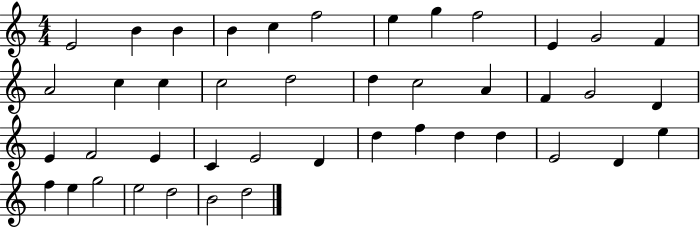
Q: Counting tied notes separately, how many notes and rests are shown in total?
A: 43